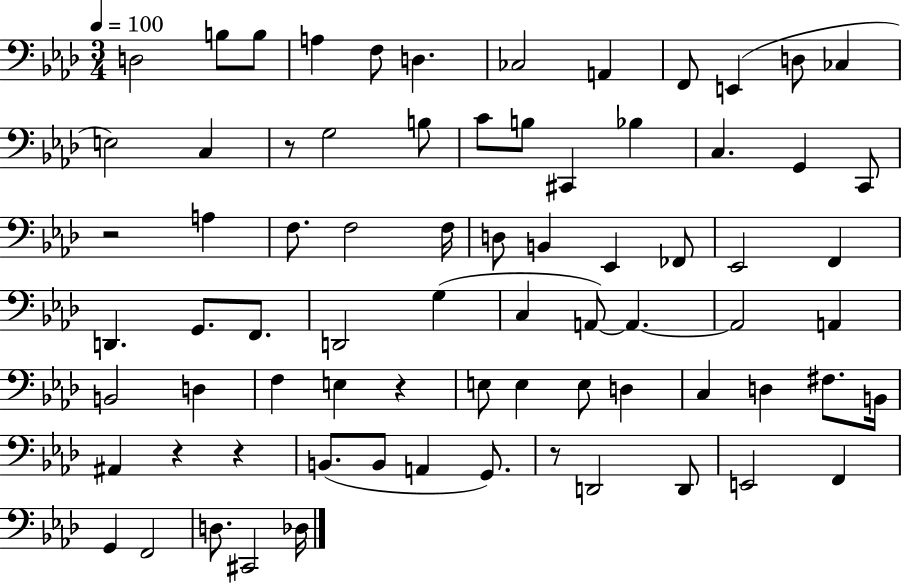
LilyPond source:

{
  \clef bass
  \numericTimeSignature
  \time 3/4
  \key aes \major
  \tempo 4 = 100
  d2 b8 b8 | a4 f8 d4. | ces2 a,4 | f,8 e,4( d8 ces4 | \break e2) c4 | r8 g2 b8 | c'8 b8 cis,4 bes4 | c4. g,4 c,8 | \break r2 a4 | f8. f2 f16 | d8 b,4 ees,4 fes,8 | ees,2 f,4 | \break d,4. g,8. f,8. | d,2 g4( | c4 a,8~) a,4.~ | a,2 a,4 | \break b,2 d4 | f4 e4 r4 | e8 e4 e8 d4 | c4 d4 fis8. b,16 | \break ais,4 r4 r4 | b,8.( b,8 a,4 g,8.) | r8 d,2 d,8 | e,2 f,4 | \break g,4 f,2 | d8. cis,2 des16 | \bar "|."
}